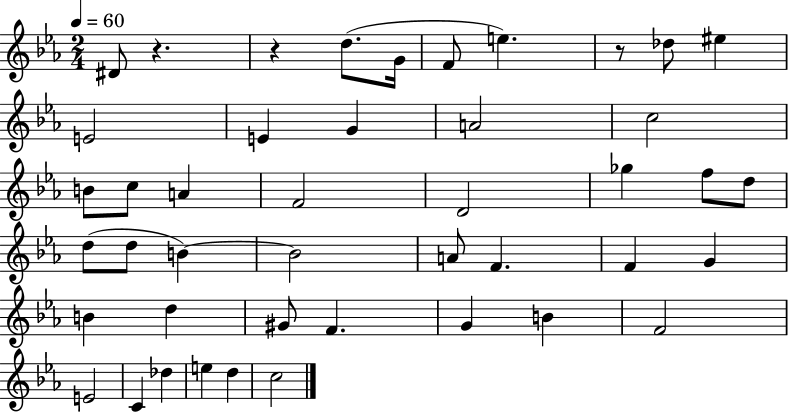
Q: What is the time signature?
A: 2/4